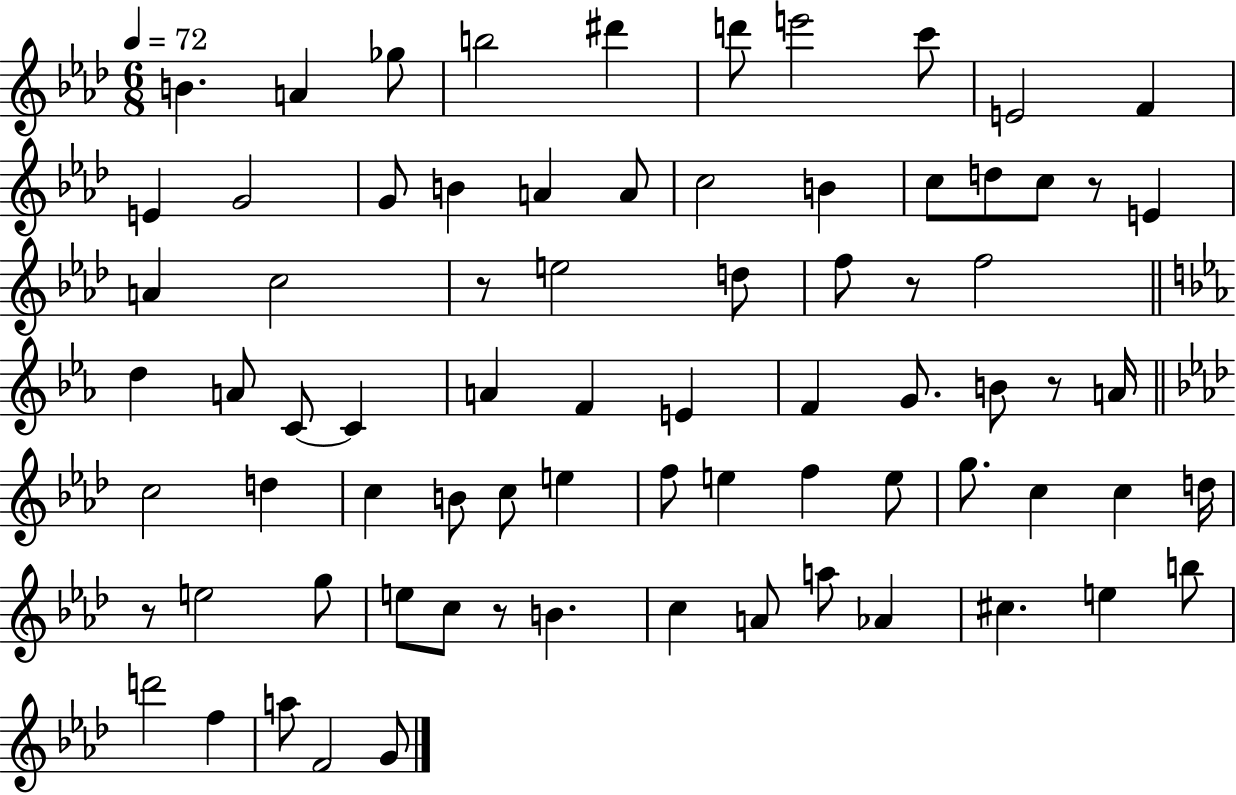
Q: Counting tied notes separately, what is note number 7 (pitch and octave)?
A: E6